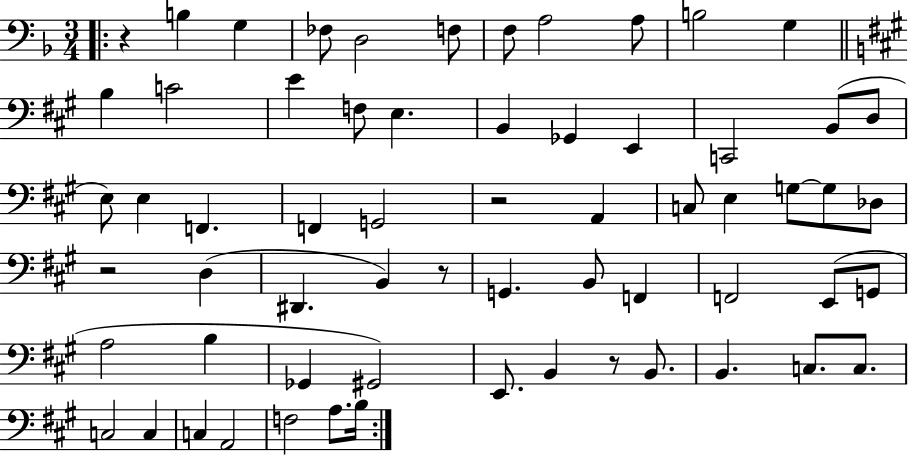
R/q B3/q G3/q Fb3/e D3/h F3/e F3/e A3/h A3/e B3/h G3/q B3/q C4/h E4/q F3/e E3/q. B2/q Gb2/q E2/q C2/h B2/e D3/e E3/e E3/q F2/q. F2/q G2/h R/h A2/q C3/e E3/q G3/e G3/e Db3/e R/h D3/q D#2/q. B2/q R/e G2/q. B2/e F2/q F2/h E2/e G2/e A3/h B3/q Gb2/q G#2/h E2/e. B2/q R/e B2/e. B2/q. C3/e. C3/e. C3/h C3/q C3/q A2/h F3/h A3/e. B3/s